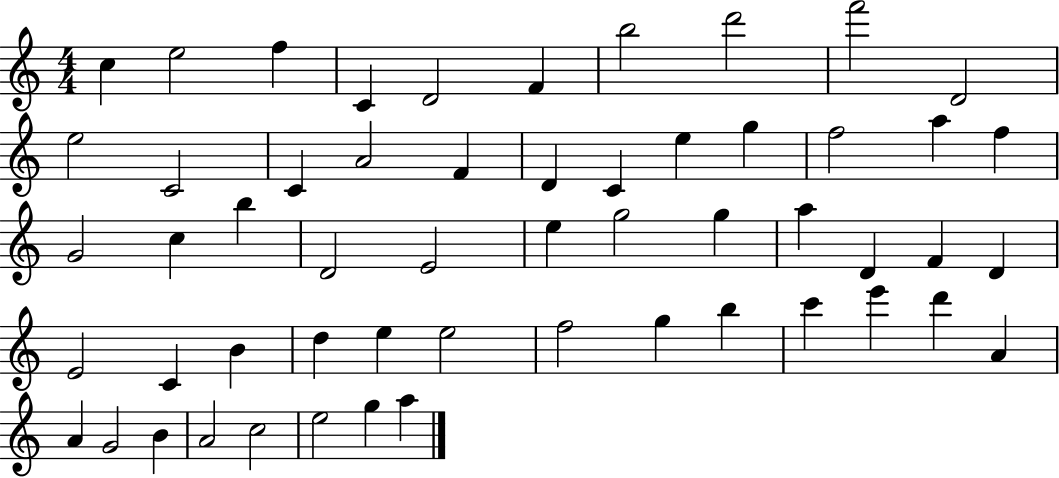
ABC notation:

X:1
T:
M:4/4
L:1/8
K:C
c2 e4 f2 | C2 D4 F2 | b4 d'4 | f'4 D4 |
e4 C4 | C2 A4 F2 | D2 C2 e2 g2 | f4 a2 f2 |
G4 c2 b2 | D4 E4 | e2 g4 g2 | a2 D2 F2 D2 |
E4 C2 B2 | d2 e2 e4 | f4 g2 b2 | c'2 e'2 d'2 A2 |
A2 G4 B2 | A4 c4 | e4 g2 a2 |]